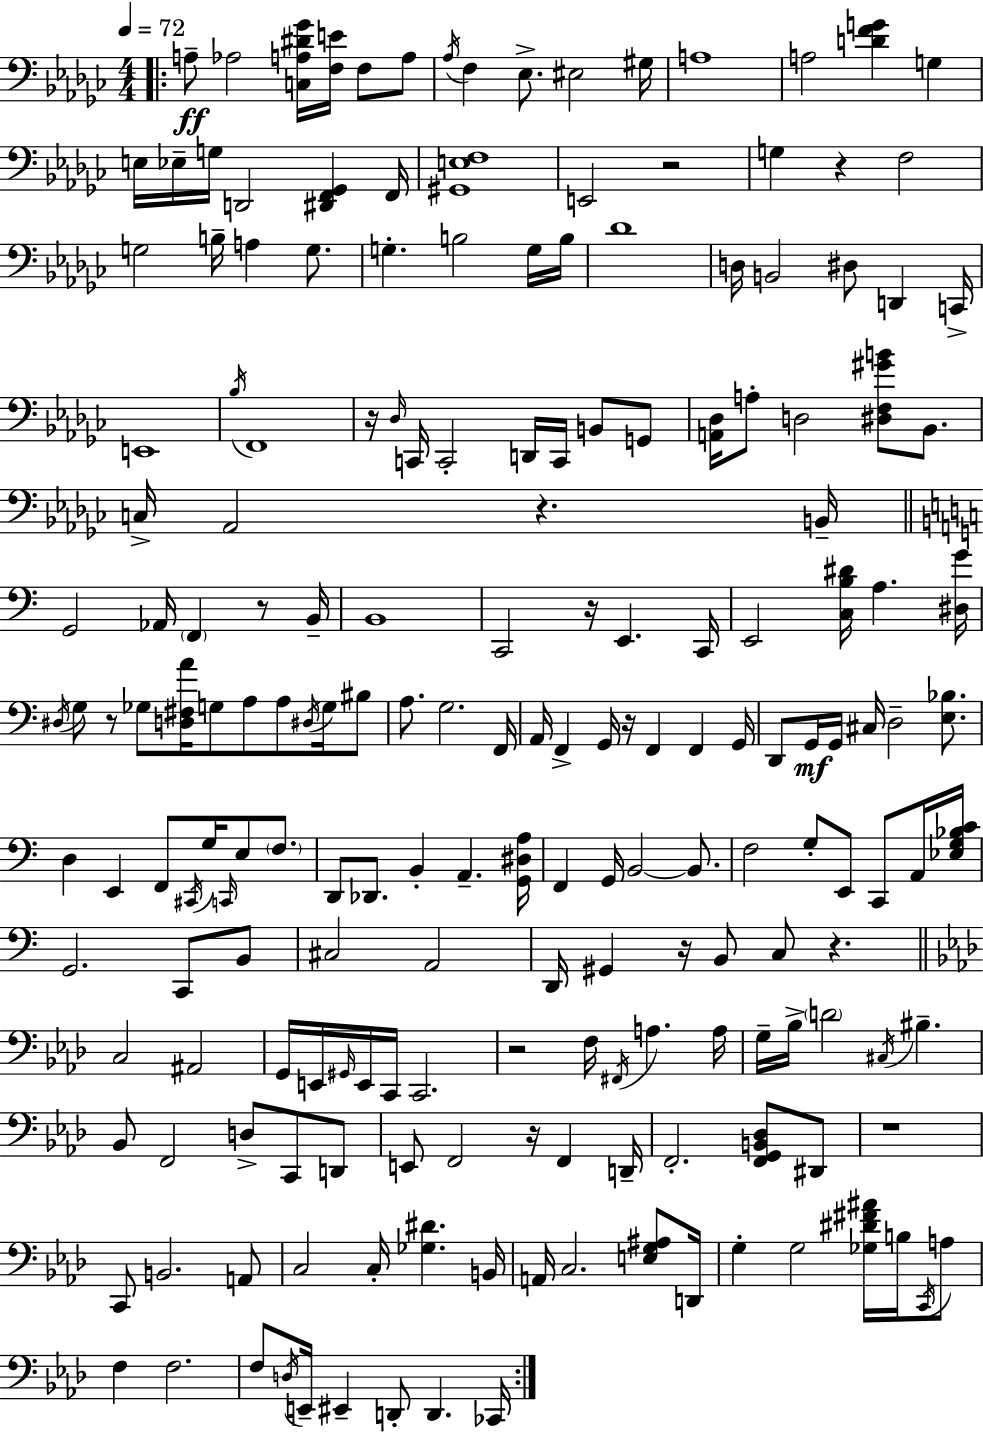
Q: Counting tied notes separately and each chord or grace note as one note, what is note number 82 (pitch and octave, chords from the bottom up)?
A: F2